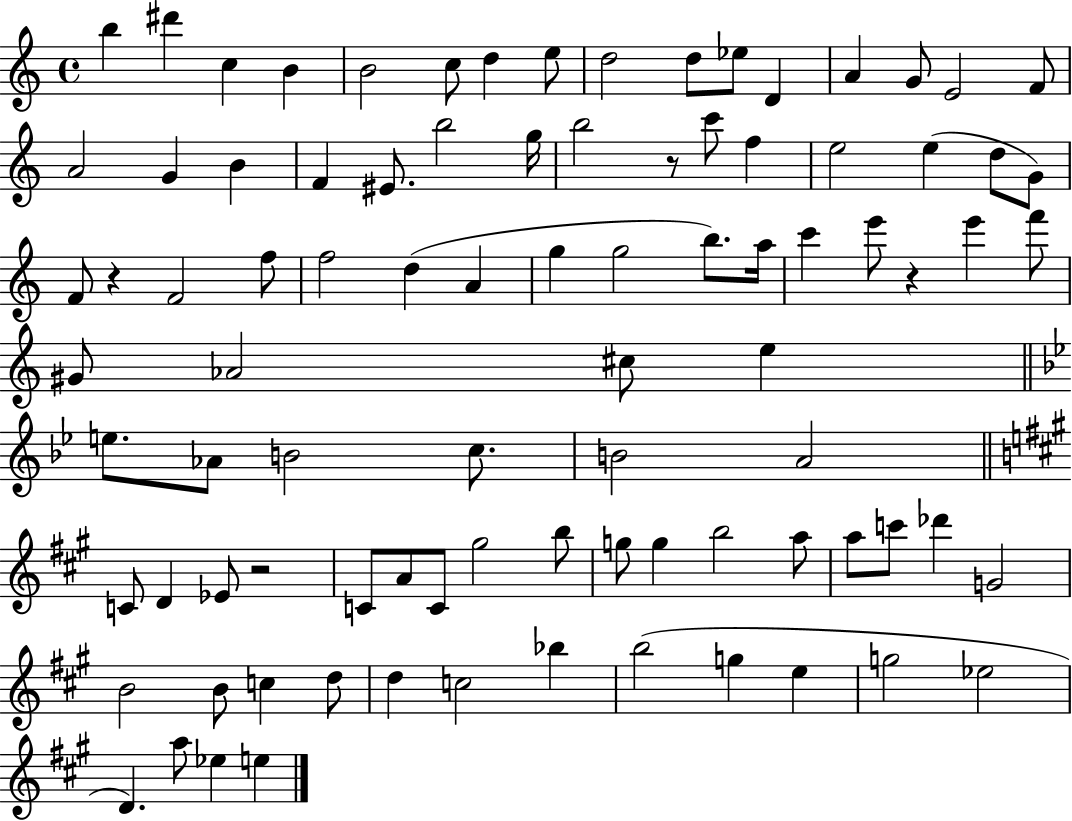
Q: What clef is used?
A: treble